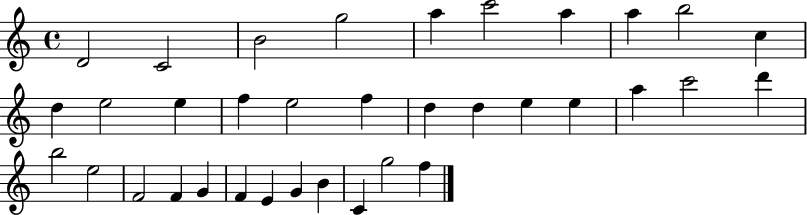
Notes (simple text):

D4/h C4/h B4/h G5/h A5/q C6/h A5/q A5/q B5/h C5/q D5/q E5/h E5/q F5/q E5/h F5/q D5/q D5/q E5/q E5/q A5/q C6/h D6/q B5/h E5/h F4/h F4/q G4/q F4/q E4/q G4/q B4/q C4/q G5/h F5/q